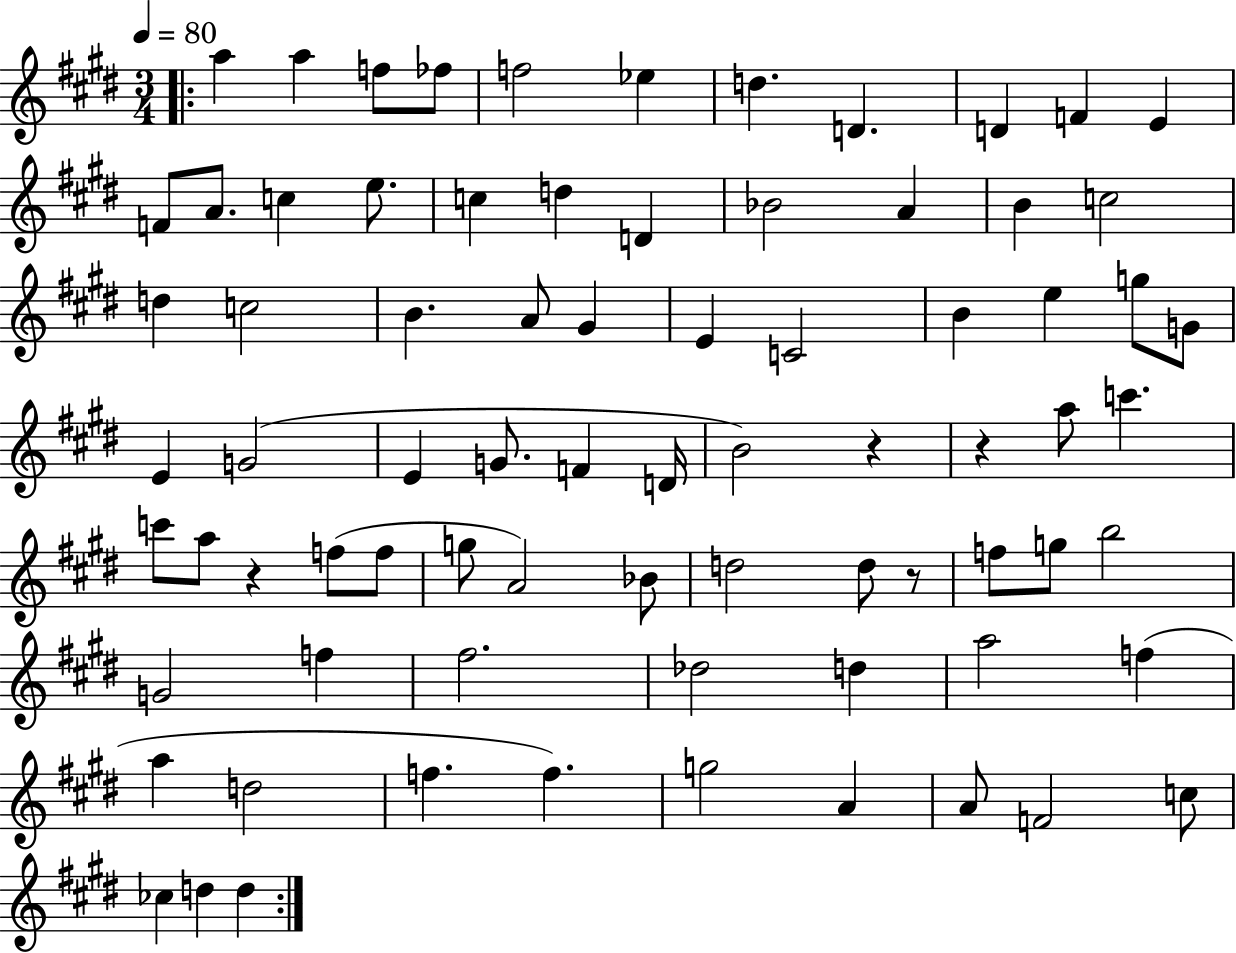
X:1
T:
M:3/4
L:1/8
Q:1/4=80
K:E
|: a2 a2 =f _f | =f4 _e2 | =d3 =D3 | =D2 =F2 E2 |
=F A3/2 =c2 e3/2 | =c2 =d2 =D2 | _B4 A2 | B2 =c4 |
=d2 =c4 | B3 A G2 | E2 =C4 | B2 e2 =g =G |
E2 (=G4 | E2 =G3/2 =F2 =D/2 | B4) z2 | z2 a =c'3 |
=c' a z2 (=f =f | =g A4) _B | =d4 =d z | =f =g b4 |
=G4 =f2 | f6 | _d4 =d2 | a4 (=f2 |
a2 =d4 | =f3 =f3) | =g4 A2 | A =F4 =c |
_c2 =d2 =d2 :|